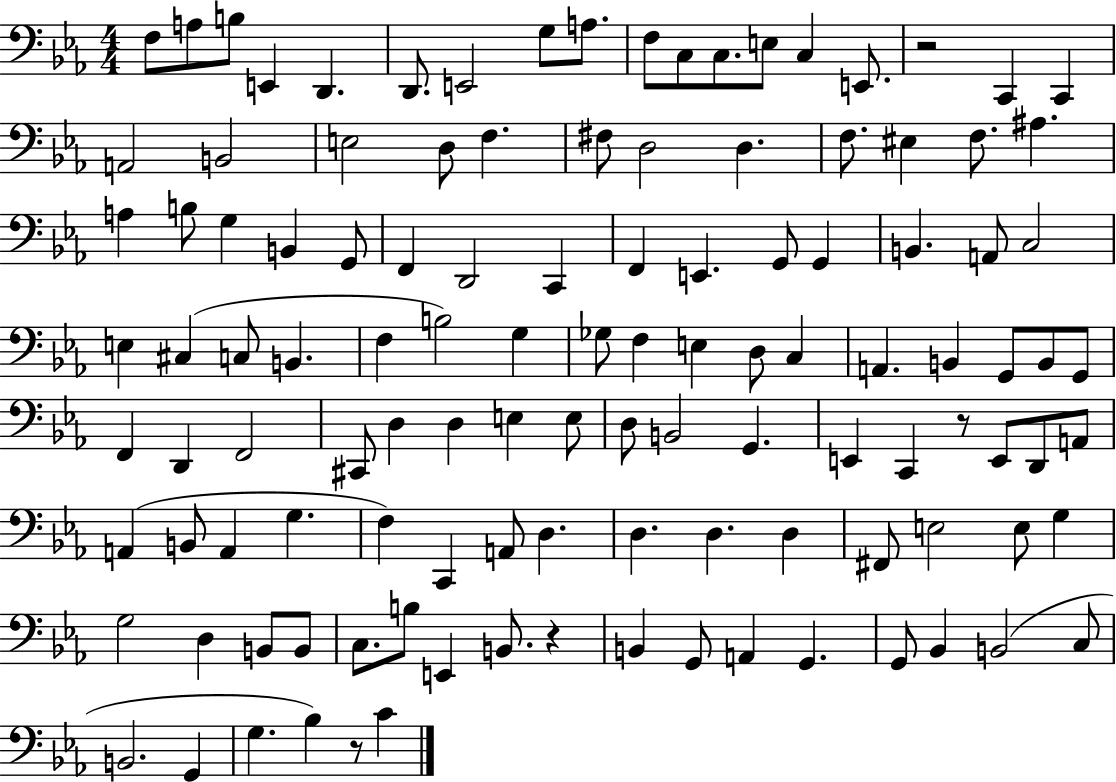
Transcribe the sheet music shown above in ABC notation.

X:1
T:
M:4/4
L:1/8
K:Eb clef=bass
F, =A, =B, =E,,2 D,,3 | D,,3/2 =E,,4 G, =A,3/2 | F, C, C,3/2 =E, C,2 =E,,3/2 | z4 C,,2 C,,2 |
=A,,4 =B,,4 | =E,4 D, F,3 | ^F, D,4 D,3 | F,3/2 ^E,2 F,3/2 ^A,3 |
=A,2 =B, G,2 =B,,2 G,, | F,,2 D,,4 C,,2 | F,,2 =E,,3 G,, G,,2 | =B,,3 =A,, C,4 |
=E,2 (^C,2 =C, =B,,3 | F,2 =B,4) G,2 | _G, F,2 =E,2 D, C,2 | =A,,3 =B,,2 G,, =B,, G,, |
F,,2 D,,2 F,,4 | ^C,, D,2 D,2 =E,2 =E, | D, =B,,4 G,,3 | =E,,2 C,,2 z =E,, D,, =A,, |
(=A,,2 =B,, =A,,2 G,3 | F,2) C,,2 =A,, D,3 | D,3 D,3 D,2 | ^F,, =E,4 =E, G,2 |
G,4 D,2 =B,, =B,, | C,3/2 =B, =E,,2 =B,,3/2 z2 | =B,,2 G,, =A,,2 G,,3 | G,, B,,2 (=B,,4 C, |
=B,,6 G,,2 | G,3 B,2) z C2 |]